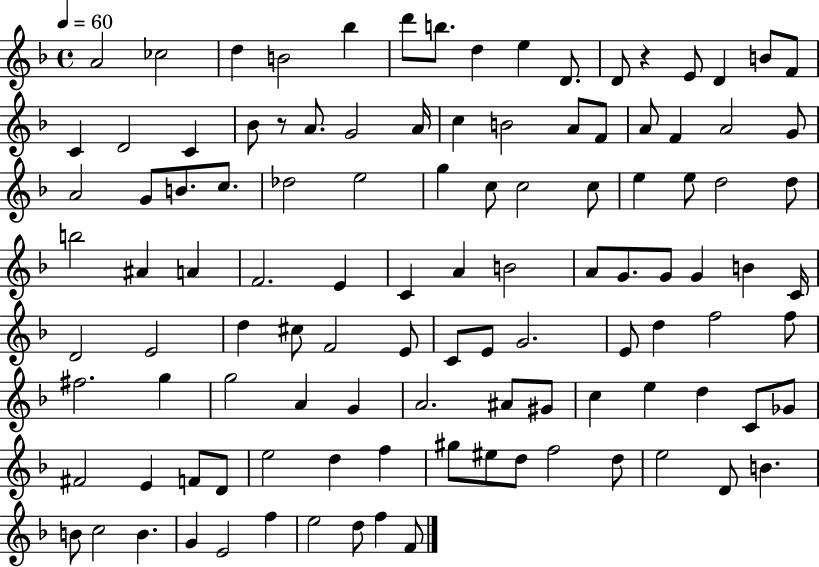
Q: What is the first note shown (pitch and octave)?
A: A4